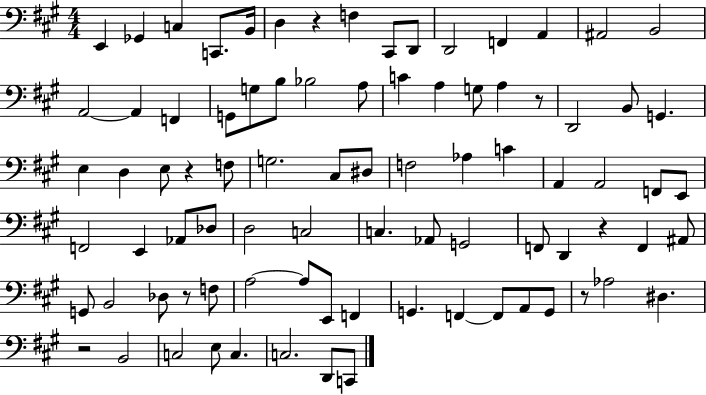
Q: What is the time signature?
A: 4/4